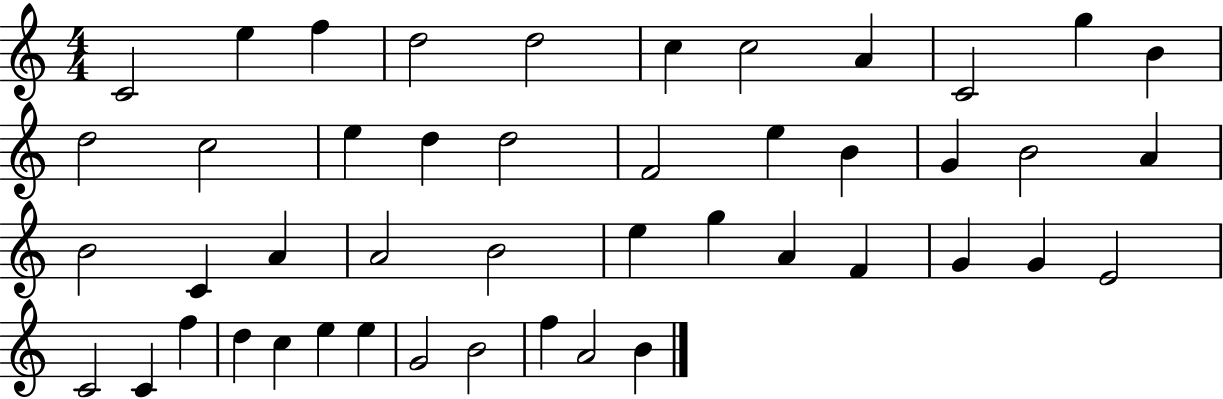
C4/h E5/q F5/q D5/h D5/h C5/q C5/h A4/q C4/h G5/q B4/q D5/h C5/h E5/q D5/q D5/h F4/h E5/q B4/q G4/q B4/h A4/q B4/h C4/q A4/q A4/h B4/h E5/q G5/q A4/q F4/q G4/q G4/q E4/h C4/h C4/q F5/q D5/q C5/q E5/q E5/q G4/h B4/h F5/q A4/h B4/q